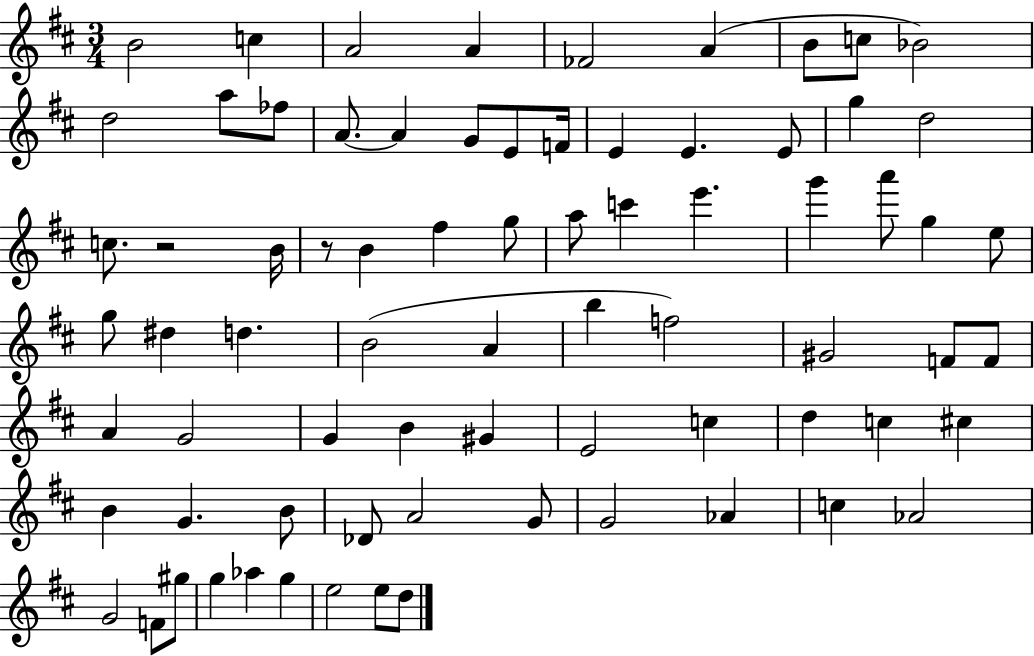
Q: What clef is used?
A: treble